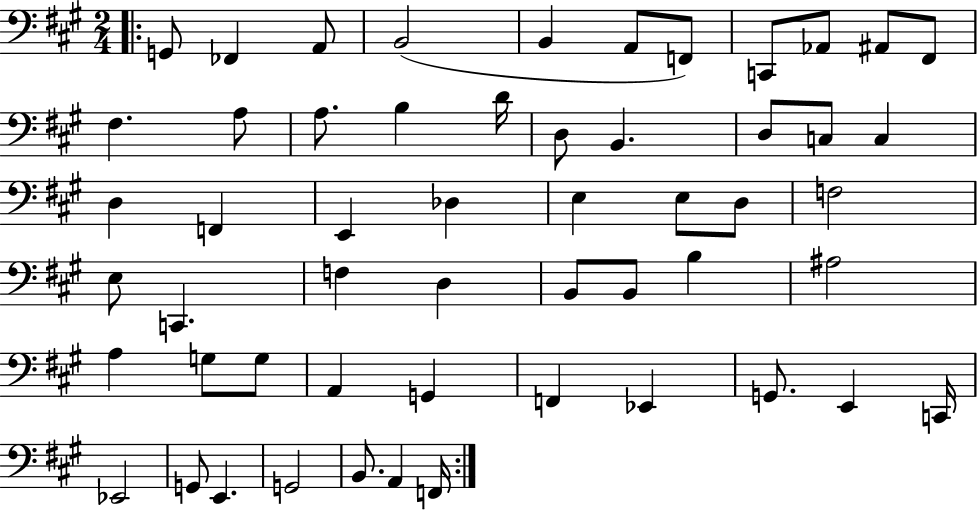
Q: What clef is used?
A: bass